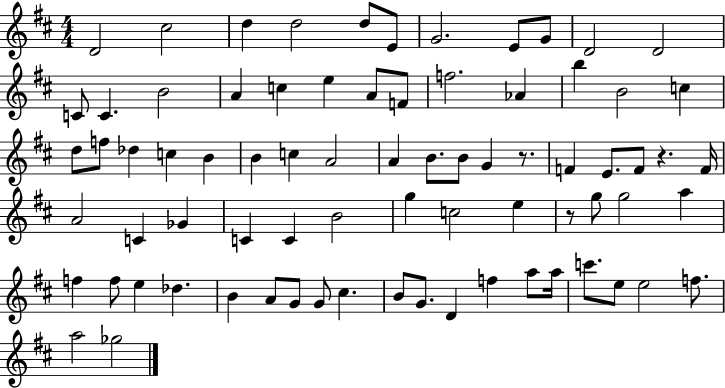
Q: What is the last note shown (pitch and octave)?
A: Gb5